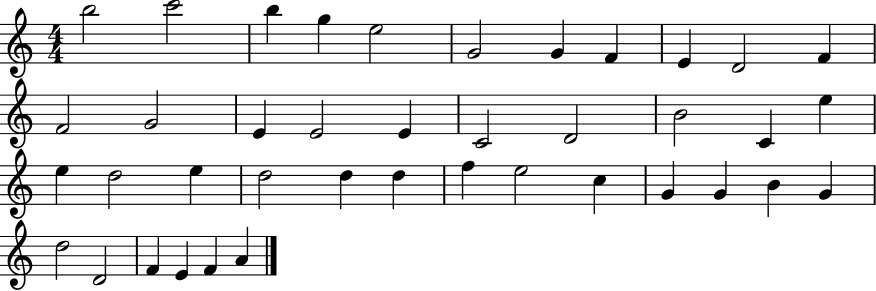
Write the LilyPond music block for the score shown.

{
  \clef treble
  \numericTimeSignature
  \time 4/4
  \key c \major
  b''2 c'''2 | b''4 g''4 e''2 | g'2 g'4 f'4 | e'4 d'2 f'4 | \break f'2 g'2 | e'4 e'2 e'4 | c'2 d'2 | b'2 c'4 e''4 | \break e''4 d''2 e''4 | d''2 d''4 d''4 | f''4 e''2 c''4 | g'4 g'4 b'4 g'4 | \break d''2 d'2 | f'4 e'4 f'4 a'4 | \bar "|."
}